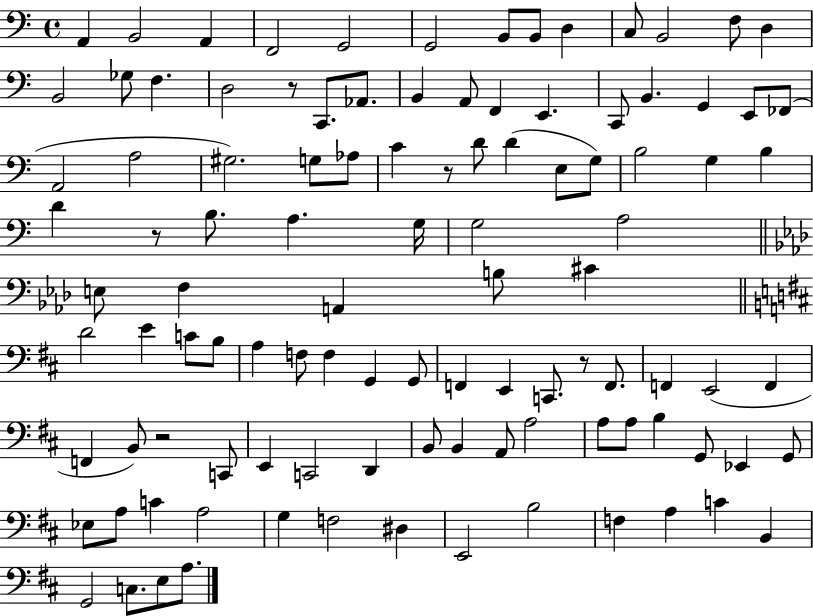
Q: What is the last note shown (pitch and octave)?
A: A3